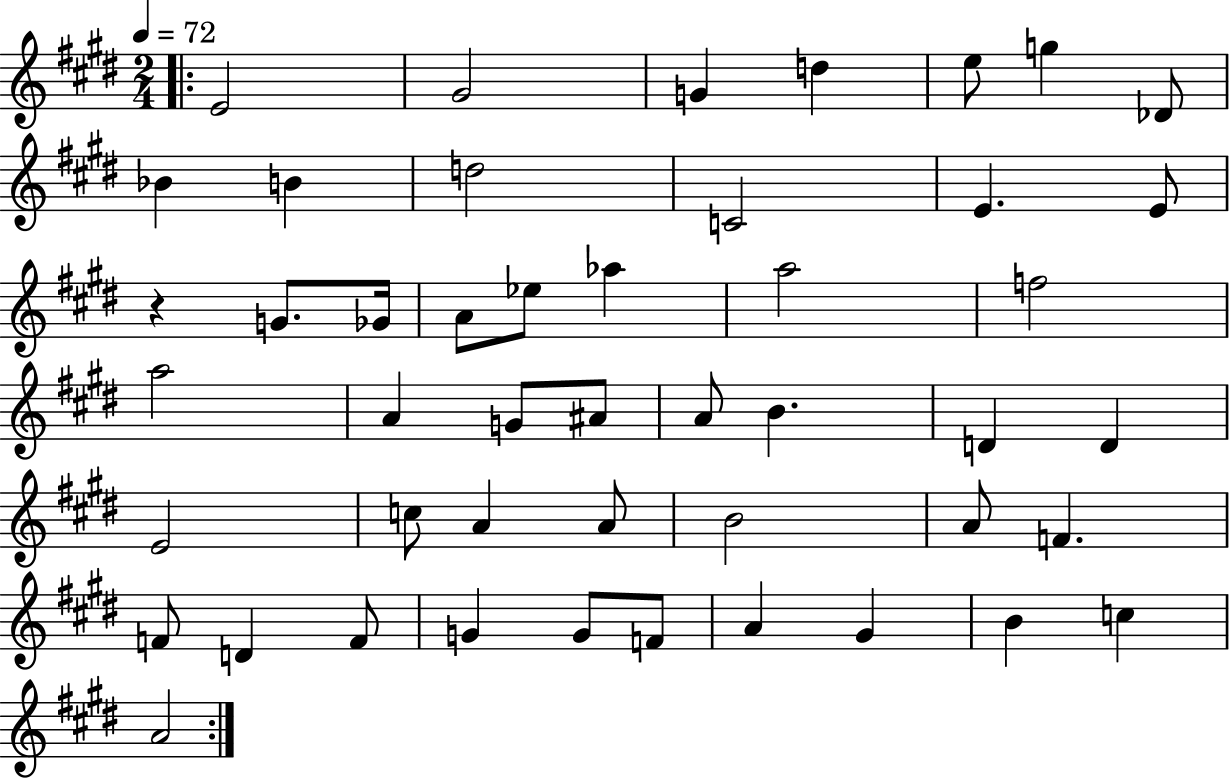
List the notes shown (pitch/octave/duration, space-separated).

E4/h G#4/h G4/q D5/q E5/e G5/q Db4/e Bb4/q B4/q D5/h C4/h E4/q. E4/e R/q G4/e. Gb4/s A4/e Eb5/e Ab5/q A5/h F5/h A5/h A4/q G4/e A#4/e A4/e B4/q. D4/q D4/q E4/h C5/e A4/q A4/e B4/h A4/e F4/q. F4/e D4/q F4/e G4/q G4/e F4/e A4/q G#4/q B4/q C5/q A4/h